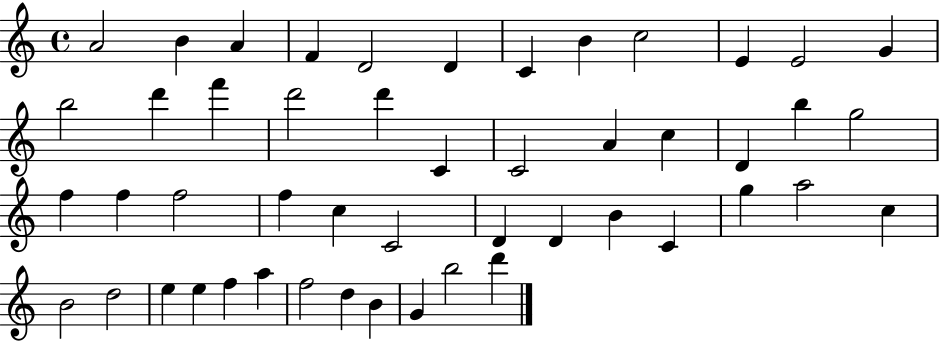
{
  \clef treble
  \time 4/4
  \defaultTimeSignature
  \key c \major
  a'2 b'4 a'4 | f'4 d'2 d'4 | c'4 b'4 c''2 | e'4 e'2 g'4 | \break b''2 d'''4 f'''4 | d'''2 d'''4 c'4 | c'2 a'4 c''4 | d'4 b''4 g''2 | \break f''4 f''4 f''2 | f''4 c''4 c'2 | d'4 d'4 b'4 c'4 | g''4 a''2 c''4 | \break b'2 d''2 | e''4 e''4 f''4 a''4 | f''2 d''4 b'4 | g'4 b''2 d'''4 | \break \bar "|."
}